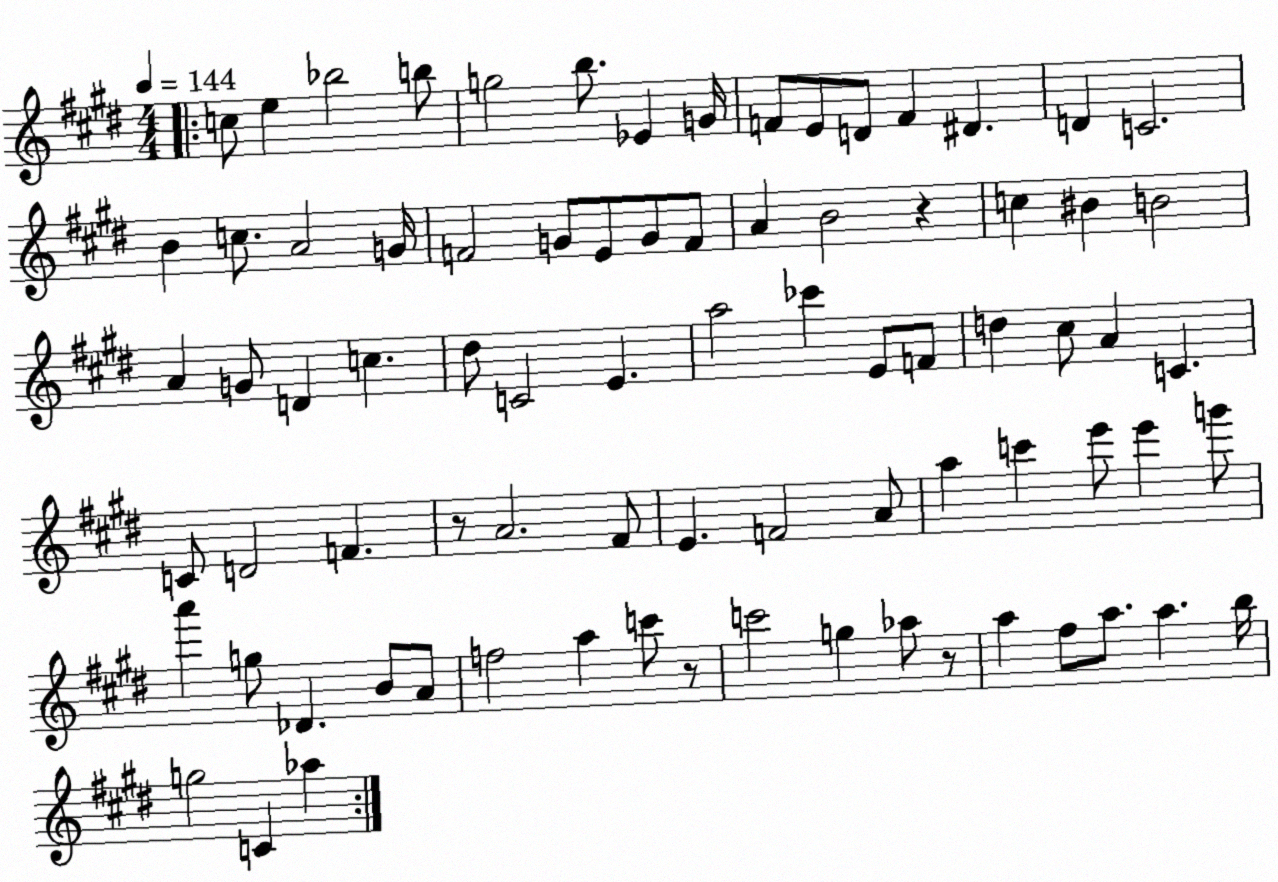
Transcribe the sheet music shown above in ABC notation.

X:1
T:
M:4/4
L:1/8
Q:1/4=144
K:E
|: =c e2 _b4 =b | =g4 b3/2 _E2 =G/2 | =F E =D =F2 ^D3 | =D2 =C6 |
B2 =c3/2 A4 =G/2 | =F4 =G E =G =F | A2 B4 z2 | =c2 ^B2 =B4 |
A2 =G =D2 =c3 | d =C4 E3 | a4 _c'2 E =F | =d2 c A2 =C3 |
=C =D4 =F3 | z A6 F | E3 =F4 A | a2 =c'2 e' e'2 =g' |
a'2 =g _D3 B A | =f4 a2 =c' z | =c'4 =g2 _a z | a2 f a3/2 a3 b/2 |
=g4 =C2 _a2 :|